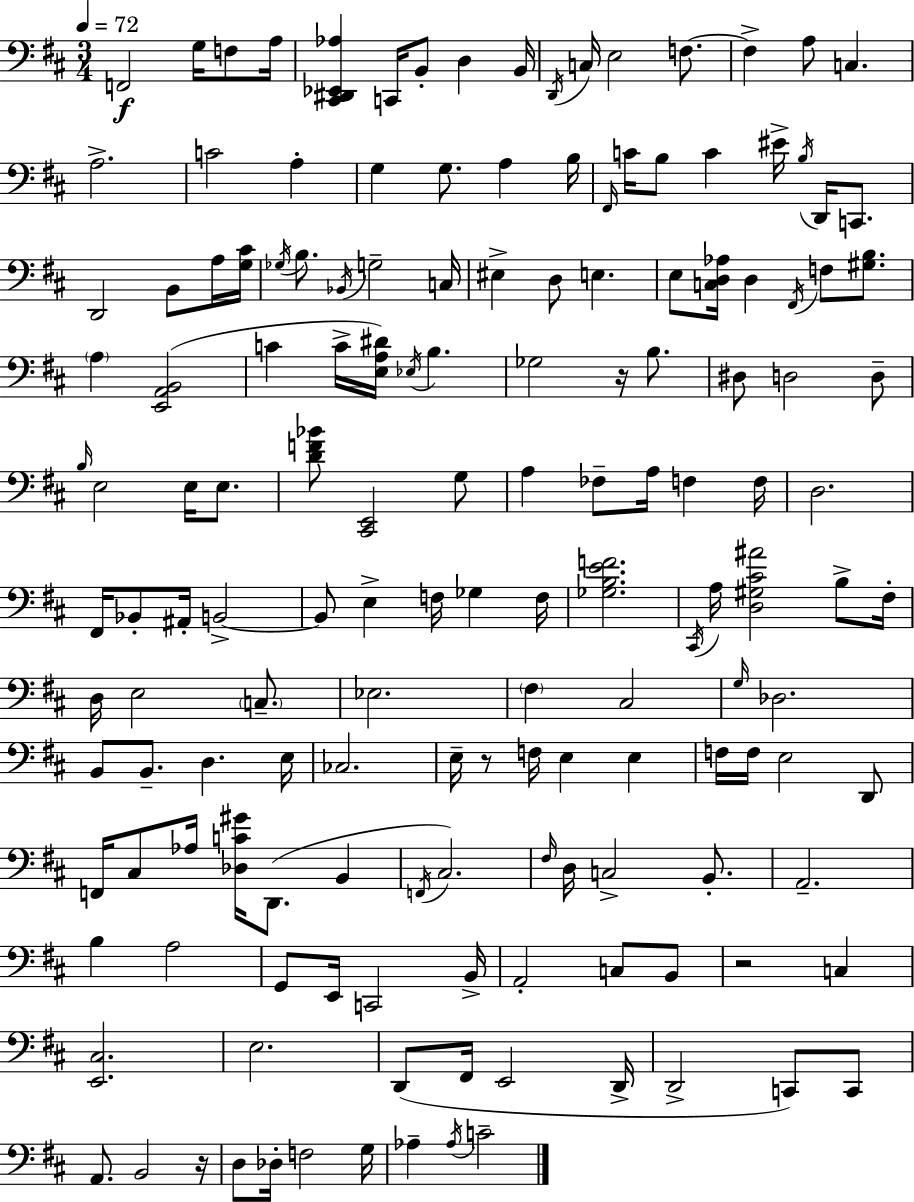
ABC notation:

X:1
T:
M:3/4
L:1/8
Q:1/4=72
K:D clef=bass
!f!=F,,4 G,/2 =F, A,/2 | [C,,^D,,_E,,_A,]2 =C,,/2 .B,, =D,2 B,,/2 | {/D,,/2} =C,/2 E,4 =F,3/2- | !accent!=F,2 A, =C,3 |
!accent!A,6 | =C4 .A,2 | G,2 G,3/2 A,2 B,/2 | {F,,/2} =C/2 B, =C2 !accent!^E/2 {/B,/2} D,,/2 =C,,3/2 |
D,,4 B,, A,/2 [G,C]/2 | {/_G,/2} B,3/2 {/_B,,/2} !tenuto!=G,4 =C,/2 | !accent!^E,2 D, =E,3 | E, [=C,D,_A,]/2 D,2 {/F,,/2} =F, [^G,B,]3/2 |
A,2 ([E,,A,,B,,]4 | =C2 !accent!=C/2 [E,A,^D]/2) {/_E,/2} B,3 | _G,4 z/2 B,3/2 | ^D, =D,4 !tenuto!=D, |
{B,/2} E,4 E,/2 E,3/2 | [D=F_B] [C,,E,,]4 G, | A,2 !tenuto!_F, A,/2 =F,2 =F,/2 | D,6 |
F,,/2 ._B,, .^A,,/2 !accent!=B,,4- | B,, !accent!E,2 =F,/2 _G,2 =F,/2 | [_G,B,E=F]6 | {/C,,/2} A,/2 [D,^G,C^A]4 !accent!B, .F,/2 |
D,/2 E,4 !tenuto!=C,3/2 | _E,6 | F,2 C,4 | {G,/2} _D,6 |
B,, !tenuto!B,,3/2 D,3 E,/2 | _C,6 | !tenuto!E,/2 z =F,/2 E,2 E,2 | =F,/2 =F,/2 E,4 D,, |
=F,,/2 C, _A,/2 [_D,=C^G]/2 (=D,,3/2 B,,2 | {/=F,,/2} C,6) | {F,/2} D,/2 !accent!=C,4 .B,,3/2 | !tenuto!A,,6 |
B,2 A,4 | G,, E,,/2 =C,,4 !accent!B,,/2 | .A,,4 =C, B,, | z4 =C,2 |
[E,,C,]6 | E,6 | (D,, F,,/2 E,,4 !accent!D,,/2 | !accent!D,,4 =C,,) =C,, |
A,,3/2 B,,4 z/2 | D, ._D,/2 =F,4 G,/2 | !tenuto!_A,2 {/_A,/2} !tenuto!=C4 |]